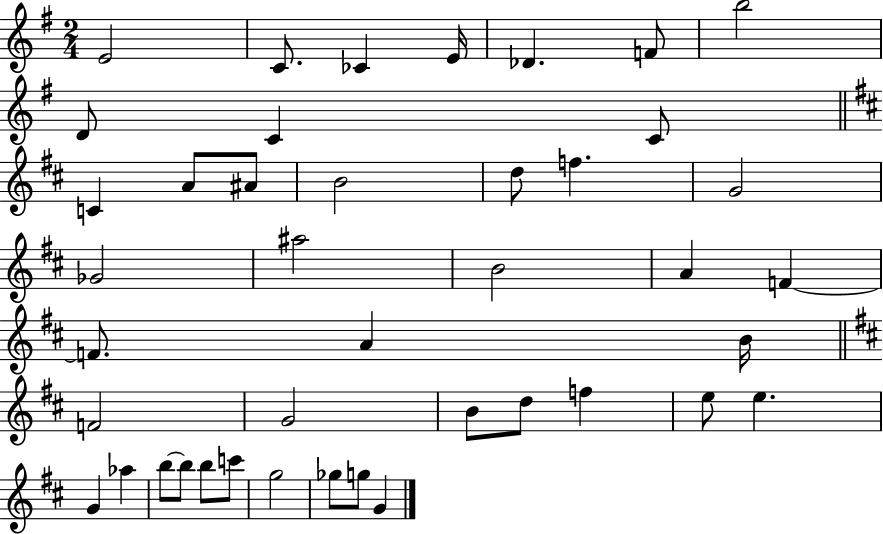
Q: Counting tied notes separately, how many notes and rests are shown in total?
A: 42